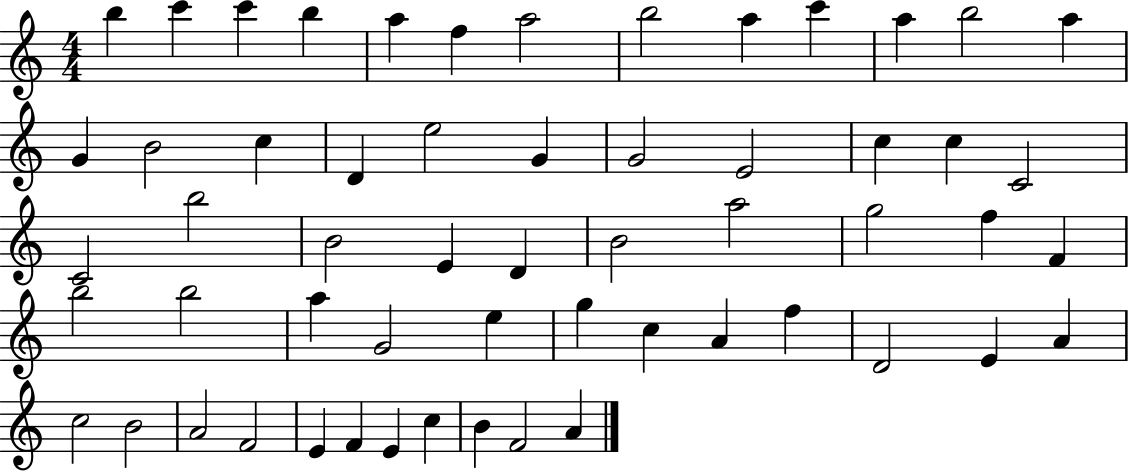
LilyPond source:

{
  \clef treble
  \numericTimeSignature
  \time 4/4
  \key c \major
  b''4 c'''4 c'''4 b''4 | a''4 f''4 a''2 | b''2 a''4 c'''4 | a''4 b''2 a''4 | \break g'4 b'2 c''4 | d'4 e''2 g'4 | g'2 e'2 | c''4 c''4 c'2 | \break c'2 b''2 | b'2 e'4 d'4 | b'2 a''2 | g''2 f''4 f'4 | \break b''2 b''2 | a''4 g'2 e''4 | g''4 c''4 a'4 f''4 | d'2 e'4 a'4 | \break c''2 b'2 | a'2 f'2 | e'4 f'4 e'4 c''4 | b'4 f'2 a'4 | \break \bar "|."
}